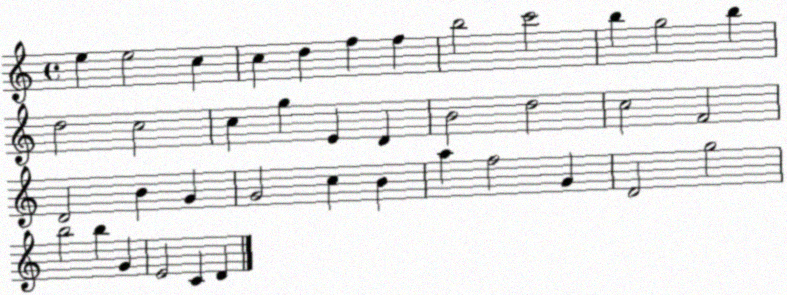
X:1
T:
M:C
L:1/8
K:C
e2 e4 c2 | c2 d2 f2 f2 | b4 c'4 | b2 g4 b2 |
d4 c4 | c2 g2 E2 D2 | B4 d4 | c4 F4 |
D4 B2 G2 | G4 c2 B2 | a2 f4 G2 | D4 g4 |
b4 b2 G2 | E4 C2 D2 |]